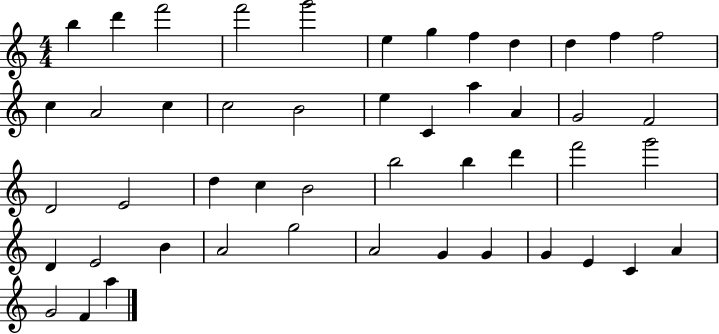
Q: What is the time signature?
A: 4/4